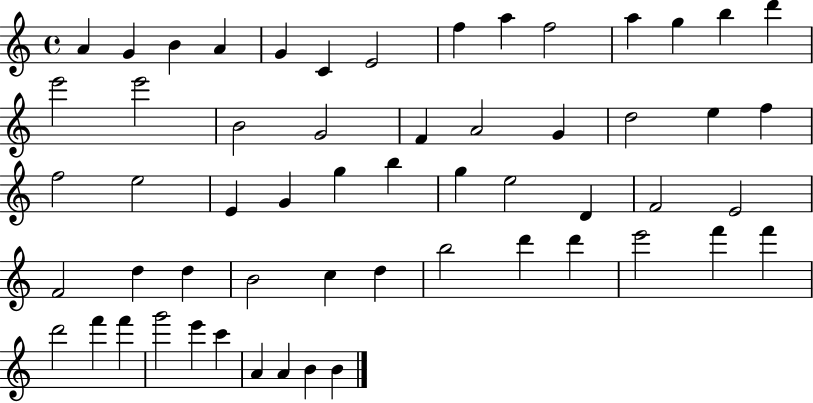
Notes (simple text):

A4/q G4/q B4/q A4/q G4/q C4/q E4/h F5/q A5/q F5/h A5/q G5/q B5/q D6/q E6/h E6/h B4/h G4/h F4/q A4/h G4/q D5/h E5/q F5/q F5/h E5/h E4/q G4/q G5/q B5/q G5/q E5/h D4/q F4/h E4/h F4/h D5/q D5/q B4/h C5/q D5/q B5/h D6/q D6/q E6/h F6/q F6/q D6/h F6/q F6/q G6/h E6/q C6/q A4/q A4/q B4/q B4/q